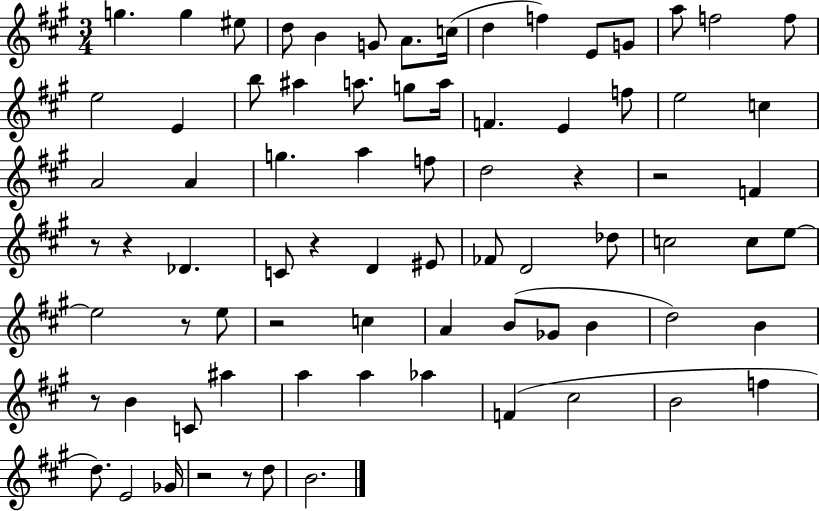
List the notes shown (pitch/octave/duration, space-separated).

G5/q. G5/q E#5/e D5/e B4/q G4/e A4/e. C5/s D5/q F5/q E4/e G4/e A5/e F5/h F5/e E5/h E4/q B5/e A#5/q A5/e. G5/e A5/s F4/q. E4/q F5/e E5/h C5/q A4/h A4/q G5/q. A5/q F5/e D5/h R/q R/h F4/q R/e R/q Db4/q. C4/e R/q D4/q E#4/e Fb4/e D4/h Db5/e C5/h C5/e E5/e E5/h R/e E5/e R/h C5/q A4/q B4/e Gb4/e B4/q D5/h B4/q R/e B4/q C4/e A#5/q A5/q A5/q Ab5/q F4/q C#5/h B4/h F5/q D5/e. E4/h Gb4/s R/h R/e D5/e B4/h.